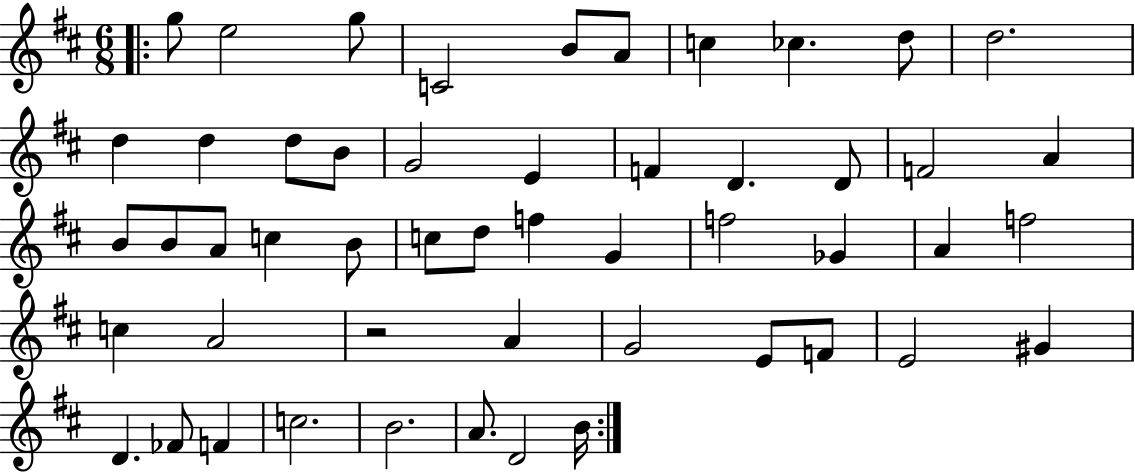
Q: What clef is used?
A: treble